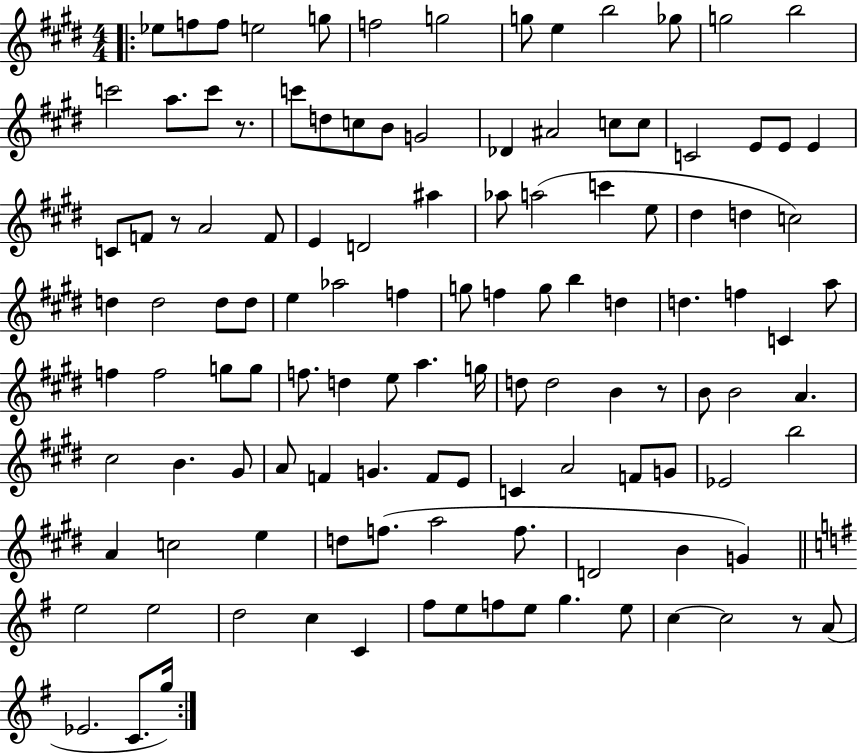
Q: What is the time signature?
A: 4/4